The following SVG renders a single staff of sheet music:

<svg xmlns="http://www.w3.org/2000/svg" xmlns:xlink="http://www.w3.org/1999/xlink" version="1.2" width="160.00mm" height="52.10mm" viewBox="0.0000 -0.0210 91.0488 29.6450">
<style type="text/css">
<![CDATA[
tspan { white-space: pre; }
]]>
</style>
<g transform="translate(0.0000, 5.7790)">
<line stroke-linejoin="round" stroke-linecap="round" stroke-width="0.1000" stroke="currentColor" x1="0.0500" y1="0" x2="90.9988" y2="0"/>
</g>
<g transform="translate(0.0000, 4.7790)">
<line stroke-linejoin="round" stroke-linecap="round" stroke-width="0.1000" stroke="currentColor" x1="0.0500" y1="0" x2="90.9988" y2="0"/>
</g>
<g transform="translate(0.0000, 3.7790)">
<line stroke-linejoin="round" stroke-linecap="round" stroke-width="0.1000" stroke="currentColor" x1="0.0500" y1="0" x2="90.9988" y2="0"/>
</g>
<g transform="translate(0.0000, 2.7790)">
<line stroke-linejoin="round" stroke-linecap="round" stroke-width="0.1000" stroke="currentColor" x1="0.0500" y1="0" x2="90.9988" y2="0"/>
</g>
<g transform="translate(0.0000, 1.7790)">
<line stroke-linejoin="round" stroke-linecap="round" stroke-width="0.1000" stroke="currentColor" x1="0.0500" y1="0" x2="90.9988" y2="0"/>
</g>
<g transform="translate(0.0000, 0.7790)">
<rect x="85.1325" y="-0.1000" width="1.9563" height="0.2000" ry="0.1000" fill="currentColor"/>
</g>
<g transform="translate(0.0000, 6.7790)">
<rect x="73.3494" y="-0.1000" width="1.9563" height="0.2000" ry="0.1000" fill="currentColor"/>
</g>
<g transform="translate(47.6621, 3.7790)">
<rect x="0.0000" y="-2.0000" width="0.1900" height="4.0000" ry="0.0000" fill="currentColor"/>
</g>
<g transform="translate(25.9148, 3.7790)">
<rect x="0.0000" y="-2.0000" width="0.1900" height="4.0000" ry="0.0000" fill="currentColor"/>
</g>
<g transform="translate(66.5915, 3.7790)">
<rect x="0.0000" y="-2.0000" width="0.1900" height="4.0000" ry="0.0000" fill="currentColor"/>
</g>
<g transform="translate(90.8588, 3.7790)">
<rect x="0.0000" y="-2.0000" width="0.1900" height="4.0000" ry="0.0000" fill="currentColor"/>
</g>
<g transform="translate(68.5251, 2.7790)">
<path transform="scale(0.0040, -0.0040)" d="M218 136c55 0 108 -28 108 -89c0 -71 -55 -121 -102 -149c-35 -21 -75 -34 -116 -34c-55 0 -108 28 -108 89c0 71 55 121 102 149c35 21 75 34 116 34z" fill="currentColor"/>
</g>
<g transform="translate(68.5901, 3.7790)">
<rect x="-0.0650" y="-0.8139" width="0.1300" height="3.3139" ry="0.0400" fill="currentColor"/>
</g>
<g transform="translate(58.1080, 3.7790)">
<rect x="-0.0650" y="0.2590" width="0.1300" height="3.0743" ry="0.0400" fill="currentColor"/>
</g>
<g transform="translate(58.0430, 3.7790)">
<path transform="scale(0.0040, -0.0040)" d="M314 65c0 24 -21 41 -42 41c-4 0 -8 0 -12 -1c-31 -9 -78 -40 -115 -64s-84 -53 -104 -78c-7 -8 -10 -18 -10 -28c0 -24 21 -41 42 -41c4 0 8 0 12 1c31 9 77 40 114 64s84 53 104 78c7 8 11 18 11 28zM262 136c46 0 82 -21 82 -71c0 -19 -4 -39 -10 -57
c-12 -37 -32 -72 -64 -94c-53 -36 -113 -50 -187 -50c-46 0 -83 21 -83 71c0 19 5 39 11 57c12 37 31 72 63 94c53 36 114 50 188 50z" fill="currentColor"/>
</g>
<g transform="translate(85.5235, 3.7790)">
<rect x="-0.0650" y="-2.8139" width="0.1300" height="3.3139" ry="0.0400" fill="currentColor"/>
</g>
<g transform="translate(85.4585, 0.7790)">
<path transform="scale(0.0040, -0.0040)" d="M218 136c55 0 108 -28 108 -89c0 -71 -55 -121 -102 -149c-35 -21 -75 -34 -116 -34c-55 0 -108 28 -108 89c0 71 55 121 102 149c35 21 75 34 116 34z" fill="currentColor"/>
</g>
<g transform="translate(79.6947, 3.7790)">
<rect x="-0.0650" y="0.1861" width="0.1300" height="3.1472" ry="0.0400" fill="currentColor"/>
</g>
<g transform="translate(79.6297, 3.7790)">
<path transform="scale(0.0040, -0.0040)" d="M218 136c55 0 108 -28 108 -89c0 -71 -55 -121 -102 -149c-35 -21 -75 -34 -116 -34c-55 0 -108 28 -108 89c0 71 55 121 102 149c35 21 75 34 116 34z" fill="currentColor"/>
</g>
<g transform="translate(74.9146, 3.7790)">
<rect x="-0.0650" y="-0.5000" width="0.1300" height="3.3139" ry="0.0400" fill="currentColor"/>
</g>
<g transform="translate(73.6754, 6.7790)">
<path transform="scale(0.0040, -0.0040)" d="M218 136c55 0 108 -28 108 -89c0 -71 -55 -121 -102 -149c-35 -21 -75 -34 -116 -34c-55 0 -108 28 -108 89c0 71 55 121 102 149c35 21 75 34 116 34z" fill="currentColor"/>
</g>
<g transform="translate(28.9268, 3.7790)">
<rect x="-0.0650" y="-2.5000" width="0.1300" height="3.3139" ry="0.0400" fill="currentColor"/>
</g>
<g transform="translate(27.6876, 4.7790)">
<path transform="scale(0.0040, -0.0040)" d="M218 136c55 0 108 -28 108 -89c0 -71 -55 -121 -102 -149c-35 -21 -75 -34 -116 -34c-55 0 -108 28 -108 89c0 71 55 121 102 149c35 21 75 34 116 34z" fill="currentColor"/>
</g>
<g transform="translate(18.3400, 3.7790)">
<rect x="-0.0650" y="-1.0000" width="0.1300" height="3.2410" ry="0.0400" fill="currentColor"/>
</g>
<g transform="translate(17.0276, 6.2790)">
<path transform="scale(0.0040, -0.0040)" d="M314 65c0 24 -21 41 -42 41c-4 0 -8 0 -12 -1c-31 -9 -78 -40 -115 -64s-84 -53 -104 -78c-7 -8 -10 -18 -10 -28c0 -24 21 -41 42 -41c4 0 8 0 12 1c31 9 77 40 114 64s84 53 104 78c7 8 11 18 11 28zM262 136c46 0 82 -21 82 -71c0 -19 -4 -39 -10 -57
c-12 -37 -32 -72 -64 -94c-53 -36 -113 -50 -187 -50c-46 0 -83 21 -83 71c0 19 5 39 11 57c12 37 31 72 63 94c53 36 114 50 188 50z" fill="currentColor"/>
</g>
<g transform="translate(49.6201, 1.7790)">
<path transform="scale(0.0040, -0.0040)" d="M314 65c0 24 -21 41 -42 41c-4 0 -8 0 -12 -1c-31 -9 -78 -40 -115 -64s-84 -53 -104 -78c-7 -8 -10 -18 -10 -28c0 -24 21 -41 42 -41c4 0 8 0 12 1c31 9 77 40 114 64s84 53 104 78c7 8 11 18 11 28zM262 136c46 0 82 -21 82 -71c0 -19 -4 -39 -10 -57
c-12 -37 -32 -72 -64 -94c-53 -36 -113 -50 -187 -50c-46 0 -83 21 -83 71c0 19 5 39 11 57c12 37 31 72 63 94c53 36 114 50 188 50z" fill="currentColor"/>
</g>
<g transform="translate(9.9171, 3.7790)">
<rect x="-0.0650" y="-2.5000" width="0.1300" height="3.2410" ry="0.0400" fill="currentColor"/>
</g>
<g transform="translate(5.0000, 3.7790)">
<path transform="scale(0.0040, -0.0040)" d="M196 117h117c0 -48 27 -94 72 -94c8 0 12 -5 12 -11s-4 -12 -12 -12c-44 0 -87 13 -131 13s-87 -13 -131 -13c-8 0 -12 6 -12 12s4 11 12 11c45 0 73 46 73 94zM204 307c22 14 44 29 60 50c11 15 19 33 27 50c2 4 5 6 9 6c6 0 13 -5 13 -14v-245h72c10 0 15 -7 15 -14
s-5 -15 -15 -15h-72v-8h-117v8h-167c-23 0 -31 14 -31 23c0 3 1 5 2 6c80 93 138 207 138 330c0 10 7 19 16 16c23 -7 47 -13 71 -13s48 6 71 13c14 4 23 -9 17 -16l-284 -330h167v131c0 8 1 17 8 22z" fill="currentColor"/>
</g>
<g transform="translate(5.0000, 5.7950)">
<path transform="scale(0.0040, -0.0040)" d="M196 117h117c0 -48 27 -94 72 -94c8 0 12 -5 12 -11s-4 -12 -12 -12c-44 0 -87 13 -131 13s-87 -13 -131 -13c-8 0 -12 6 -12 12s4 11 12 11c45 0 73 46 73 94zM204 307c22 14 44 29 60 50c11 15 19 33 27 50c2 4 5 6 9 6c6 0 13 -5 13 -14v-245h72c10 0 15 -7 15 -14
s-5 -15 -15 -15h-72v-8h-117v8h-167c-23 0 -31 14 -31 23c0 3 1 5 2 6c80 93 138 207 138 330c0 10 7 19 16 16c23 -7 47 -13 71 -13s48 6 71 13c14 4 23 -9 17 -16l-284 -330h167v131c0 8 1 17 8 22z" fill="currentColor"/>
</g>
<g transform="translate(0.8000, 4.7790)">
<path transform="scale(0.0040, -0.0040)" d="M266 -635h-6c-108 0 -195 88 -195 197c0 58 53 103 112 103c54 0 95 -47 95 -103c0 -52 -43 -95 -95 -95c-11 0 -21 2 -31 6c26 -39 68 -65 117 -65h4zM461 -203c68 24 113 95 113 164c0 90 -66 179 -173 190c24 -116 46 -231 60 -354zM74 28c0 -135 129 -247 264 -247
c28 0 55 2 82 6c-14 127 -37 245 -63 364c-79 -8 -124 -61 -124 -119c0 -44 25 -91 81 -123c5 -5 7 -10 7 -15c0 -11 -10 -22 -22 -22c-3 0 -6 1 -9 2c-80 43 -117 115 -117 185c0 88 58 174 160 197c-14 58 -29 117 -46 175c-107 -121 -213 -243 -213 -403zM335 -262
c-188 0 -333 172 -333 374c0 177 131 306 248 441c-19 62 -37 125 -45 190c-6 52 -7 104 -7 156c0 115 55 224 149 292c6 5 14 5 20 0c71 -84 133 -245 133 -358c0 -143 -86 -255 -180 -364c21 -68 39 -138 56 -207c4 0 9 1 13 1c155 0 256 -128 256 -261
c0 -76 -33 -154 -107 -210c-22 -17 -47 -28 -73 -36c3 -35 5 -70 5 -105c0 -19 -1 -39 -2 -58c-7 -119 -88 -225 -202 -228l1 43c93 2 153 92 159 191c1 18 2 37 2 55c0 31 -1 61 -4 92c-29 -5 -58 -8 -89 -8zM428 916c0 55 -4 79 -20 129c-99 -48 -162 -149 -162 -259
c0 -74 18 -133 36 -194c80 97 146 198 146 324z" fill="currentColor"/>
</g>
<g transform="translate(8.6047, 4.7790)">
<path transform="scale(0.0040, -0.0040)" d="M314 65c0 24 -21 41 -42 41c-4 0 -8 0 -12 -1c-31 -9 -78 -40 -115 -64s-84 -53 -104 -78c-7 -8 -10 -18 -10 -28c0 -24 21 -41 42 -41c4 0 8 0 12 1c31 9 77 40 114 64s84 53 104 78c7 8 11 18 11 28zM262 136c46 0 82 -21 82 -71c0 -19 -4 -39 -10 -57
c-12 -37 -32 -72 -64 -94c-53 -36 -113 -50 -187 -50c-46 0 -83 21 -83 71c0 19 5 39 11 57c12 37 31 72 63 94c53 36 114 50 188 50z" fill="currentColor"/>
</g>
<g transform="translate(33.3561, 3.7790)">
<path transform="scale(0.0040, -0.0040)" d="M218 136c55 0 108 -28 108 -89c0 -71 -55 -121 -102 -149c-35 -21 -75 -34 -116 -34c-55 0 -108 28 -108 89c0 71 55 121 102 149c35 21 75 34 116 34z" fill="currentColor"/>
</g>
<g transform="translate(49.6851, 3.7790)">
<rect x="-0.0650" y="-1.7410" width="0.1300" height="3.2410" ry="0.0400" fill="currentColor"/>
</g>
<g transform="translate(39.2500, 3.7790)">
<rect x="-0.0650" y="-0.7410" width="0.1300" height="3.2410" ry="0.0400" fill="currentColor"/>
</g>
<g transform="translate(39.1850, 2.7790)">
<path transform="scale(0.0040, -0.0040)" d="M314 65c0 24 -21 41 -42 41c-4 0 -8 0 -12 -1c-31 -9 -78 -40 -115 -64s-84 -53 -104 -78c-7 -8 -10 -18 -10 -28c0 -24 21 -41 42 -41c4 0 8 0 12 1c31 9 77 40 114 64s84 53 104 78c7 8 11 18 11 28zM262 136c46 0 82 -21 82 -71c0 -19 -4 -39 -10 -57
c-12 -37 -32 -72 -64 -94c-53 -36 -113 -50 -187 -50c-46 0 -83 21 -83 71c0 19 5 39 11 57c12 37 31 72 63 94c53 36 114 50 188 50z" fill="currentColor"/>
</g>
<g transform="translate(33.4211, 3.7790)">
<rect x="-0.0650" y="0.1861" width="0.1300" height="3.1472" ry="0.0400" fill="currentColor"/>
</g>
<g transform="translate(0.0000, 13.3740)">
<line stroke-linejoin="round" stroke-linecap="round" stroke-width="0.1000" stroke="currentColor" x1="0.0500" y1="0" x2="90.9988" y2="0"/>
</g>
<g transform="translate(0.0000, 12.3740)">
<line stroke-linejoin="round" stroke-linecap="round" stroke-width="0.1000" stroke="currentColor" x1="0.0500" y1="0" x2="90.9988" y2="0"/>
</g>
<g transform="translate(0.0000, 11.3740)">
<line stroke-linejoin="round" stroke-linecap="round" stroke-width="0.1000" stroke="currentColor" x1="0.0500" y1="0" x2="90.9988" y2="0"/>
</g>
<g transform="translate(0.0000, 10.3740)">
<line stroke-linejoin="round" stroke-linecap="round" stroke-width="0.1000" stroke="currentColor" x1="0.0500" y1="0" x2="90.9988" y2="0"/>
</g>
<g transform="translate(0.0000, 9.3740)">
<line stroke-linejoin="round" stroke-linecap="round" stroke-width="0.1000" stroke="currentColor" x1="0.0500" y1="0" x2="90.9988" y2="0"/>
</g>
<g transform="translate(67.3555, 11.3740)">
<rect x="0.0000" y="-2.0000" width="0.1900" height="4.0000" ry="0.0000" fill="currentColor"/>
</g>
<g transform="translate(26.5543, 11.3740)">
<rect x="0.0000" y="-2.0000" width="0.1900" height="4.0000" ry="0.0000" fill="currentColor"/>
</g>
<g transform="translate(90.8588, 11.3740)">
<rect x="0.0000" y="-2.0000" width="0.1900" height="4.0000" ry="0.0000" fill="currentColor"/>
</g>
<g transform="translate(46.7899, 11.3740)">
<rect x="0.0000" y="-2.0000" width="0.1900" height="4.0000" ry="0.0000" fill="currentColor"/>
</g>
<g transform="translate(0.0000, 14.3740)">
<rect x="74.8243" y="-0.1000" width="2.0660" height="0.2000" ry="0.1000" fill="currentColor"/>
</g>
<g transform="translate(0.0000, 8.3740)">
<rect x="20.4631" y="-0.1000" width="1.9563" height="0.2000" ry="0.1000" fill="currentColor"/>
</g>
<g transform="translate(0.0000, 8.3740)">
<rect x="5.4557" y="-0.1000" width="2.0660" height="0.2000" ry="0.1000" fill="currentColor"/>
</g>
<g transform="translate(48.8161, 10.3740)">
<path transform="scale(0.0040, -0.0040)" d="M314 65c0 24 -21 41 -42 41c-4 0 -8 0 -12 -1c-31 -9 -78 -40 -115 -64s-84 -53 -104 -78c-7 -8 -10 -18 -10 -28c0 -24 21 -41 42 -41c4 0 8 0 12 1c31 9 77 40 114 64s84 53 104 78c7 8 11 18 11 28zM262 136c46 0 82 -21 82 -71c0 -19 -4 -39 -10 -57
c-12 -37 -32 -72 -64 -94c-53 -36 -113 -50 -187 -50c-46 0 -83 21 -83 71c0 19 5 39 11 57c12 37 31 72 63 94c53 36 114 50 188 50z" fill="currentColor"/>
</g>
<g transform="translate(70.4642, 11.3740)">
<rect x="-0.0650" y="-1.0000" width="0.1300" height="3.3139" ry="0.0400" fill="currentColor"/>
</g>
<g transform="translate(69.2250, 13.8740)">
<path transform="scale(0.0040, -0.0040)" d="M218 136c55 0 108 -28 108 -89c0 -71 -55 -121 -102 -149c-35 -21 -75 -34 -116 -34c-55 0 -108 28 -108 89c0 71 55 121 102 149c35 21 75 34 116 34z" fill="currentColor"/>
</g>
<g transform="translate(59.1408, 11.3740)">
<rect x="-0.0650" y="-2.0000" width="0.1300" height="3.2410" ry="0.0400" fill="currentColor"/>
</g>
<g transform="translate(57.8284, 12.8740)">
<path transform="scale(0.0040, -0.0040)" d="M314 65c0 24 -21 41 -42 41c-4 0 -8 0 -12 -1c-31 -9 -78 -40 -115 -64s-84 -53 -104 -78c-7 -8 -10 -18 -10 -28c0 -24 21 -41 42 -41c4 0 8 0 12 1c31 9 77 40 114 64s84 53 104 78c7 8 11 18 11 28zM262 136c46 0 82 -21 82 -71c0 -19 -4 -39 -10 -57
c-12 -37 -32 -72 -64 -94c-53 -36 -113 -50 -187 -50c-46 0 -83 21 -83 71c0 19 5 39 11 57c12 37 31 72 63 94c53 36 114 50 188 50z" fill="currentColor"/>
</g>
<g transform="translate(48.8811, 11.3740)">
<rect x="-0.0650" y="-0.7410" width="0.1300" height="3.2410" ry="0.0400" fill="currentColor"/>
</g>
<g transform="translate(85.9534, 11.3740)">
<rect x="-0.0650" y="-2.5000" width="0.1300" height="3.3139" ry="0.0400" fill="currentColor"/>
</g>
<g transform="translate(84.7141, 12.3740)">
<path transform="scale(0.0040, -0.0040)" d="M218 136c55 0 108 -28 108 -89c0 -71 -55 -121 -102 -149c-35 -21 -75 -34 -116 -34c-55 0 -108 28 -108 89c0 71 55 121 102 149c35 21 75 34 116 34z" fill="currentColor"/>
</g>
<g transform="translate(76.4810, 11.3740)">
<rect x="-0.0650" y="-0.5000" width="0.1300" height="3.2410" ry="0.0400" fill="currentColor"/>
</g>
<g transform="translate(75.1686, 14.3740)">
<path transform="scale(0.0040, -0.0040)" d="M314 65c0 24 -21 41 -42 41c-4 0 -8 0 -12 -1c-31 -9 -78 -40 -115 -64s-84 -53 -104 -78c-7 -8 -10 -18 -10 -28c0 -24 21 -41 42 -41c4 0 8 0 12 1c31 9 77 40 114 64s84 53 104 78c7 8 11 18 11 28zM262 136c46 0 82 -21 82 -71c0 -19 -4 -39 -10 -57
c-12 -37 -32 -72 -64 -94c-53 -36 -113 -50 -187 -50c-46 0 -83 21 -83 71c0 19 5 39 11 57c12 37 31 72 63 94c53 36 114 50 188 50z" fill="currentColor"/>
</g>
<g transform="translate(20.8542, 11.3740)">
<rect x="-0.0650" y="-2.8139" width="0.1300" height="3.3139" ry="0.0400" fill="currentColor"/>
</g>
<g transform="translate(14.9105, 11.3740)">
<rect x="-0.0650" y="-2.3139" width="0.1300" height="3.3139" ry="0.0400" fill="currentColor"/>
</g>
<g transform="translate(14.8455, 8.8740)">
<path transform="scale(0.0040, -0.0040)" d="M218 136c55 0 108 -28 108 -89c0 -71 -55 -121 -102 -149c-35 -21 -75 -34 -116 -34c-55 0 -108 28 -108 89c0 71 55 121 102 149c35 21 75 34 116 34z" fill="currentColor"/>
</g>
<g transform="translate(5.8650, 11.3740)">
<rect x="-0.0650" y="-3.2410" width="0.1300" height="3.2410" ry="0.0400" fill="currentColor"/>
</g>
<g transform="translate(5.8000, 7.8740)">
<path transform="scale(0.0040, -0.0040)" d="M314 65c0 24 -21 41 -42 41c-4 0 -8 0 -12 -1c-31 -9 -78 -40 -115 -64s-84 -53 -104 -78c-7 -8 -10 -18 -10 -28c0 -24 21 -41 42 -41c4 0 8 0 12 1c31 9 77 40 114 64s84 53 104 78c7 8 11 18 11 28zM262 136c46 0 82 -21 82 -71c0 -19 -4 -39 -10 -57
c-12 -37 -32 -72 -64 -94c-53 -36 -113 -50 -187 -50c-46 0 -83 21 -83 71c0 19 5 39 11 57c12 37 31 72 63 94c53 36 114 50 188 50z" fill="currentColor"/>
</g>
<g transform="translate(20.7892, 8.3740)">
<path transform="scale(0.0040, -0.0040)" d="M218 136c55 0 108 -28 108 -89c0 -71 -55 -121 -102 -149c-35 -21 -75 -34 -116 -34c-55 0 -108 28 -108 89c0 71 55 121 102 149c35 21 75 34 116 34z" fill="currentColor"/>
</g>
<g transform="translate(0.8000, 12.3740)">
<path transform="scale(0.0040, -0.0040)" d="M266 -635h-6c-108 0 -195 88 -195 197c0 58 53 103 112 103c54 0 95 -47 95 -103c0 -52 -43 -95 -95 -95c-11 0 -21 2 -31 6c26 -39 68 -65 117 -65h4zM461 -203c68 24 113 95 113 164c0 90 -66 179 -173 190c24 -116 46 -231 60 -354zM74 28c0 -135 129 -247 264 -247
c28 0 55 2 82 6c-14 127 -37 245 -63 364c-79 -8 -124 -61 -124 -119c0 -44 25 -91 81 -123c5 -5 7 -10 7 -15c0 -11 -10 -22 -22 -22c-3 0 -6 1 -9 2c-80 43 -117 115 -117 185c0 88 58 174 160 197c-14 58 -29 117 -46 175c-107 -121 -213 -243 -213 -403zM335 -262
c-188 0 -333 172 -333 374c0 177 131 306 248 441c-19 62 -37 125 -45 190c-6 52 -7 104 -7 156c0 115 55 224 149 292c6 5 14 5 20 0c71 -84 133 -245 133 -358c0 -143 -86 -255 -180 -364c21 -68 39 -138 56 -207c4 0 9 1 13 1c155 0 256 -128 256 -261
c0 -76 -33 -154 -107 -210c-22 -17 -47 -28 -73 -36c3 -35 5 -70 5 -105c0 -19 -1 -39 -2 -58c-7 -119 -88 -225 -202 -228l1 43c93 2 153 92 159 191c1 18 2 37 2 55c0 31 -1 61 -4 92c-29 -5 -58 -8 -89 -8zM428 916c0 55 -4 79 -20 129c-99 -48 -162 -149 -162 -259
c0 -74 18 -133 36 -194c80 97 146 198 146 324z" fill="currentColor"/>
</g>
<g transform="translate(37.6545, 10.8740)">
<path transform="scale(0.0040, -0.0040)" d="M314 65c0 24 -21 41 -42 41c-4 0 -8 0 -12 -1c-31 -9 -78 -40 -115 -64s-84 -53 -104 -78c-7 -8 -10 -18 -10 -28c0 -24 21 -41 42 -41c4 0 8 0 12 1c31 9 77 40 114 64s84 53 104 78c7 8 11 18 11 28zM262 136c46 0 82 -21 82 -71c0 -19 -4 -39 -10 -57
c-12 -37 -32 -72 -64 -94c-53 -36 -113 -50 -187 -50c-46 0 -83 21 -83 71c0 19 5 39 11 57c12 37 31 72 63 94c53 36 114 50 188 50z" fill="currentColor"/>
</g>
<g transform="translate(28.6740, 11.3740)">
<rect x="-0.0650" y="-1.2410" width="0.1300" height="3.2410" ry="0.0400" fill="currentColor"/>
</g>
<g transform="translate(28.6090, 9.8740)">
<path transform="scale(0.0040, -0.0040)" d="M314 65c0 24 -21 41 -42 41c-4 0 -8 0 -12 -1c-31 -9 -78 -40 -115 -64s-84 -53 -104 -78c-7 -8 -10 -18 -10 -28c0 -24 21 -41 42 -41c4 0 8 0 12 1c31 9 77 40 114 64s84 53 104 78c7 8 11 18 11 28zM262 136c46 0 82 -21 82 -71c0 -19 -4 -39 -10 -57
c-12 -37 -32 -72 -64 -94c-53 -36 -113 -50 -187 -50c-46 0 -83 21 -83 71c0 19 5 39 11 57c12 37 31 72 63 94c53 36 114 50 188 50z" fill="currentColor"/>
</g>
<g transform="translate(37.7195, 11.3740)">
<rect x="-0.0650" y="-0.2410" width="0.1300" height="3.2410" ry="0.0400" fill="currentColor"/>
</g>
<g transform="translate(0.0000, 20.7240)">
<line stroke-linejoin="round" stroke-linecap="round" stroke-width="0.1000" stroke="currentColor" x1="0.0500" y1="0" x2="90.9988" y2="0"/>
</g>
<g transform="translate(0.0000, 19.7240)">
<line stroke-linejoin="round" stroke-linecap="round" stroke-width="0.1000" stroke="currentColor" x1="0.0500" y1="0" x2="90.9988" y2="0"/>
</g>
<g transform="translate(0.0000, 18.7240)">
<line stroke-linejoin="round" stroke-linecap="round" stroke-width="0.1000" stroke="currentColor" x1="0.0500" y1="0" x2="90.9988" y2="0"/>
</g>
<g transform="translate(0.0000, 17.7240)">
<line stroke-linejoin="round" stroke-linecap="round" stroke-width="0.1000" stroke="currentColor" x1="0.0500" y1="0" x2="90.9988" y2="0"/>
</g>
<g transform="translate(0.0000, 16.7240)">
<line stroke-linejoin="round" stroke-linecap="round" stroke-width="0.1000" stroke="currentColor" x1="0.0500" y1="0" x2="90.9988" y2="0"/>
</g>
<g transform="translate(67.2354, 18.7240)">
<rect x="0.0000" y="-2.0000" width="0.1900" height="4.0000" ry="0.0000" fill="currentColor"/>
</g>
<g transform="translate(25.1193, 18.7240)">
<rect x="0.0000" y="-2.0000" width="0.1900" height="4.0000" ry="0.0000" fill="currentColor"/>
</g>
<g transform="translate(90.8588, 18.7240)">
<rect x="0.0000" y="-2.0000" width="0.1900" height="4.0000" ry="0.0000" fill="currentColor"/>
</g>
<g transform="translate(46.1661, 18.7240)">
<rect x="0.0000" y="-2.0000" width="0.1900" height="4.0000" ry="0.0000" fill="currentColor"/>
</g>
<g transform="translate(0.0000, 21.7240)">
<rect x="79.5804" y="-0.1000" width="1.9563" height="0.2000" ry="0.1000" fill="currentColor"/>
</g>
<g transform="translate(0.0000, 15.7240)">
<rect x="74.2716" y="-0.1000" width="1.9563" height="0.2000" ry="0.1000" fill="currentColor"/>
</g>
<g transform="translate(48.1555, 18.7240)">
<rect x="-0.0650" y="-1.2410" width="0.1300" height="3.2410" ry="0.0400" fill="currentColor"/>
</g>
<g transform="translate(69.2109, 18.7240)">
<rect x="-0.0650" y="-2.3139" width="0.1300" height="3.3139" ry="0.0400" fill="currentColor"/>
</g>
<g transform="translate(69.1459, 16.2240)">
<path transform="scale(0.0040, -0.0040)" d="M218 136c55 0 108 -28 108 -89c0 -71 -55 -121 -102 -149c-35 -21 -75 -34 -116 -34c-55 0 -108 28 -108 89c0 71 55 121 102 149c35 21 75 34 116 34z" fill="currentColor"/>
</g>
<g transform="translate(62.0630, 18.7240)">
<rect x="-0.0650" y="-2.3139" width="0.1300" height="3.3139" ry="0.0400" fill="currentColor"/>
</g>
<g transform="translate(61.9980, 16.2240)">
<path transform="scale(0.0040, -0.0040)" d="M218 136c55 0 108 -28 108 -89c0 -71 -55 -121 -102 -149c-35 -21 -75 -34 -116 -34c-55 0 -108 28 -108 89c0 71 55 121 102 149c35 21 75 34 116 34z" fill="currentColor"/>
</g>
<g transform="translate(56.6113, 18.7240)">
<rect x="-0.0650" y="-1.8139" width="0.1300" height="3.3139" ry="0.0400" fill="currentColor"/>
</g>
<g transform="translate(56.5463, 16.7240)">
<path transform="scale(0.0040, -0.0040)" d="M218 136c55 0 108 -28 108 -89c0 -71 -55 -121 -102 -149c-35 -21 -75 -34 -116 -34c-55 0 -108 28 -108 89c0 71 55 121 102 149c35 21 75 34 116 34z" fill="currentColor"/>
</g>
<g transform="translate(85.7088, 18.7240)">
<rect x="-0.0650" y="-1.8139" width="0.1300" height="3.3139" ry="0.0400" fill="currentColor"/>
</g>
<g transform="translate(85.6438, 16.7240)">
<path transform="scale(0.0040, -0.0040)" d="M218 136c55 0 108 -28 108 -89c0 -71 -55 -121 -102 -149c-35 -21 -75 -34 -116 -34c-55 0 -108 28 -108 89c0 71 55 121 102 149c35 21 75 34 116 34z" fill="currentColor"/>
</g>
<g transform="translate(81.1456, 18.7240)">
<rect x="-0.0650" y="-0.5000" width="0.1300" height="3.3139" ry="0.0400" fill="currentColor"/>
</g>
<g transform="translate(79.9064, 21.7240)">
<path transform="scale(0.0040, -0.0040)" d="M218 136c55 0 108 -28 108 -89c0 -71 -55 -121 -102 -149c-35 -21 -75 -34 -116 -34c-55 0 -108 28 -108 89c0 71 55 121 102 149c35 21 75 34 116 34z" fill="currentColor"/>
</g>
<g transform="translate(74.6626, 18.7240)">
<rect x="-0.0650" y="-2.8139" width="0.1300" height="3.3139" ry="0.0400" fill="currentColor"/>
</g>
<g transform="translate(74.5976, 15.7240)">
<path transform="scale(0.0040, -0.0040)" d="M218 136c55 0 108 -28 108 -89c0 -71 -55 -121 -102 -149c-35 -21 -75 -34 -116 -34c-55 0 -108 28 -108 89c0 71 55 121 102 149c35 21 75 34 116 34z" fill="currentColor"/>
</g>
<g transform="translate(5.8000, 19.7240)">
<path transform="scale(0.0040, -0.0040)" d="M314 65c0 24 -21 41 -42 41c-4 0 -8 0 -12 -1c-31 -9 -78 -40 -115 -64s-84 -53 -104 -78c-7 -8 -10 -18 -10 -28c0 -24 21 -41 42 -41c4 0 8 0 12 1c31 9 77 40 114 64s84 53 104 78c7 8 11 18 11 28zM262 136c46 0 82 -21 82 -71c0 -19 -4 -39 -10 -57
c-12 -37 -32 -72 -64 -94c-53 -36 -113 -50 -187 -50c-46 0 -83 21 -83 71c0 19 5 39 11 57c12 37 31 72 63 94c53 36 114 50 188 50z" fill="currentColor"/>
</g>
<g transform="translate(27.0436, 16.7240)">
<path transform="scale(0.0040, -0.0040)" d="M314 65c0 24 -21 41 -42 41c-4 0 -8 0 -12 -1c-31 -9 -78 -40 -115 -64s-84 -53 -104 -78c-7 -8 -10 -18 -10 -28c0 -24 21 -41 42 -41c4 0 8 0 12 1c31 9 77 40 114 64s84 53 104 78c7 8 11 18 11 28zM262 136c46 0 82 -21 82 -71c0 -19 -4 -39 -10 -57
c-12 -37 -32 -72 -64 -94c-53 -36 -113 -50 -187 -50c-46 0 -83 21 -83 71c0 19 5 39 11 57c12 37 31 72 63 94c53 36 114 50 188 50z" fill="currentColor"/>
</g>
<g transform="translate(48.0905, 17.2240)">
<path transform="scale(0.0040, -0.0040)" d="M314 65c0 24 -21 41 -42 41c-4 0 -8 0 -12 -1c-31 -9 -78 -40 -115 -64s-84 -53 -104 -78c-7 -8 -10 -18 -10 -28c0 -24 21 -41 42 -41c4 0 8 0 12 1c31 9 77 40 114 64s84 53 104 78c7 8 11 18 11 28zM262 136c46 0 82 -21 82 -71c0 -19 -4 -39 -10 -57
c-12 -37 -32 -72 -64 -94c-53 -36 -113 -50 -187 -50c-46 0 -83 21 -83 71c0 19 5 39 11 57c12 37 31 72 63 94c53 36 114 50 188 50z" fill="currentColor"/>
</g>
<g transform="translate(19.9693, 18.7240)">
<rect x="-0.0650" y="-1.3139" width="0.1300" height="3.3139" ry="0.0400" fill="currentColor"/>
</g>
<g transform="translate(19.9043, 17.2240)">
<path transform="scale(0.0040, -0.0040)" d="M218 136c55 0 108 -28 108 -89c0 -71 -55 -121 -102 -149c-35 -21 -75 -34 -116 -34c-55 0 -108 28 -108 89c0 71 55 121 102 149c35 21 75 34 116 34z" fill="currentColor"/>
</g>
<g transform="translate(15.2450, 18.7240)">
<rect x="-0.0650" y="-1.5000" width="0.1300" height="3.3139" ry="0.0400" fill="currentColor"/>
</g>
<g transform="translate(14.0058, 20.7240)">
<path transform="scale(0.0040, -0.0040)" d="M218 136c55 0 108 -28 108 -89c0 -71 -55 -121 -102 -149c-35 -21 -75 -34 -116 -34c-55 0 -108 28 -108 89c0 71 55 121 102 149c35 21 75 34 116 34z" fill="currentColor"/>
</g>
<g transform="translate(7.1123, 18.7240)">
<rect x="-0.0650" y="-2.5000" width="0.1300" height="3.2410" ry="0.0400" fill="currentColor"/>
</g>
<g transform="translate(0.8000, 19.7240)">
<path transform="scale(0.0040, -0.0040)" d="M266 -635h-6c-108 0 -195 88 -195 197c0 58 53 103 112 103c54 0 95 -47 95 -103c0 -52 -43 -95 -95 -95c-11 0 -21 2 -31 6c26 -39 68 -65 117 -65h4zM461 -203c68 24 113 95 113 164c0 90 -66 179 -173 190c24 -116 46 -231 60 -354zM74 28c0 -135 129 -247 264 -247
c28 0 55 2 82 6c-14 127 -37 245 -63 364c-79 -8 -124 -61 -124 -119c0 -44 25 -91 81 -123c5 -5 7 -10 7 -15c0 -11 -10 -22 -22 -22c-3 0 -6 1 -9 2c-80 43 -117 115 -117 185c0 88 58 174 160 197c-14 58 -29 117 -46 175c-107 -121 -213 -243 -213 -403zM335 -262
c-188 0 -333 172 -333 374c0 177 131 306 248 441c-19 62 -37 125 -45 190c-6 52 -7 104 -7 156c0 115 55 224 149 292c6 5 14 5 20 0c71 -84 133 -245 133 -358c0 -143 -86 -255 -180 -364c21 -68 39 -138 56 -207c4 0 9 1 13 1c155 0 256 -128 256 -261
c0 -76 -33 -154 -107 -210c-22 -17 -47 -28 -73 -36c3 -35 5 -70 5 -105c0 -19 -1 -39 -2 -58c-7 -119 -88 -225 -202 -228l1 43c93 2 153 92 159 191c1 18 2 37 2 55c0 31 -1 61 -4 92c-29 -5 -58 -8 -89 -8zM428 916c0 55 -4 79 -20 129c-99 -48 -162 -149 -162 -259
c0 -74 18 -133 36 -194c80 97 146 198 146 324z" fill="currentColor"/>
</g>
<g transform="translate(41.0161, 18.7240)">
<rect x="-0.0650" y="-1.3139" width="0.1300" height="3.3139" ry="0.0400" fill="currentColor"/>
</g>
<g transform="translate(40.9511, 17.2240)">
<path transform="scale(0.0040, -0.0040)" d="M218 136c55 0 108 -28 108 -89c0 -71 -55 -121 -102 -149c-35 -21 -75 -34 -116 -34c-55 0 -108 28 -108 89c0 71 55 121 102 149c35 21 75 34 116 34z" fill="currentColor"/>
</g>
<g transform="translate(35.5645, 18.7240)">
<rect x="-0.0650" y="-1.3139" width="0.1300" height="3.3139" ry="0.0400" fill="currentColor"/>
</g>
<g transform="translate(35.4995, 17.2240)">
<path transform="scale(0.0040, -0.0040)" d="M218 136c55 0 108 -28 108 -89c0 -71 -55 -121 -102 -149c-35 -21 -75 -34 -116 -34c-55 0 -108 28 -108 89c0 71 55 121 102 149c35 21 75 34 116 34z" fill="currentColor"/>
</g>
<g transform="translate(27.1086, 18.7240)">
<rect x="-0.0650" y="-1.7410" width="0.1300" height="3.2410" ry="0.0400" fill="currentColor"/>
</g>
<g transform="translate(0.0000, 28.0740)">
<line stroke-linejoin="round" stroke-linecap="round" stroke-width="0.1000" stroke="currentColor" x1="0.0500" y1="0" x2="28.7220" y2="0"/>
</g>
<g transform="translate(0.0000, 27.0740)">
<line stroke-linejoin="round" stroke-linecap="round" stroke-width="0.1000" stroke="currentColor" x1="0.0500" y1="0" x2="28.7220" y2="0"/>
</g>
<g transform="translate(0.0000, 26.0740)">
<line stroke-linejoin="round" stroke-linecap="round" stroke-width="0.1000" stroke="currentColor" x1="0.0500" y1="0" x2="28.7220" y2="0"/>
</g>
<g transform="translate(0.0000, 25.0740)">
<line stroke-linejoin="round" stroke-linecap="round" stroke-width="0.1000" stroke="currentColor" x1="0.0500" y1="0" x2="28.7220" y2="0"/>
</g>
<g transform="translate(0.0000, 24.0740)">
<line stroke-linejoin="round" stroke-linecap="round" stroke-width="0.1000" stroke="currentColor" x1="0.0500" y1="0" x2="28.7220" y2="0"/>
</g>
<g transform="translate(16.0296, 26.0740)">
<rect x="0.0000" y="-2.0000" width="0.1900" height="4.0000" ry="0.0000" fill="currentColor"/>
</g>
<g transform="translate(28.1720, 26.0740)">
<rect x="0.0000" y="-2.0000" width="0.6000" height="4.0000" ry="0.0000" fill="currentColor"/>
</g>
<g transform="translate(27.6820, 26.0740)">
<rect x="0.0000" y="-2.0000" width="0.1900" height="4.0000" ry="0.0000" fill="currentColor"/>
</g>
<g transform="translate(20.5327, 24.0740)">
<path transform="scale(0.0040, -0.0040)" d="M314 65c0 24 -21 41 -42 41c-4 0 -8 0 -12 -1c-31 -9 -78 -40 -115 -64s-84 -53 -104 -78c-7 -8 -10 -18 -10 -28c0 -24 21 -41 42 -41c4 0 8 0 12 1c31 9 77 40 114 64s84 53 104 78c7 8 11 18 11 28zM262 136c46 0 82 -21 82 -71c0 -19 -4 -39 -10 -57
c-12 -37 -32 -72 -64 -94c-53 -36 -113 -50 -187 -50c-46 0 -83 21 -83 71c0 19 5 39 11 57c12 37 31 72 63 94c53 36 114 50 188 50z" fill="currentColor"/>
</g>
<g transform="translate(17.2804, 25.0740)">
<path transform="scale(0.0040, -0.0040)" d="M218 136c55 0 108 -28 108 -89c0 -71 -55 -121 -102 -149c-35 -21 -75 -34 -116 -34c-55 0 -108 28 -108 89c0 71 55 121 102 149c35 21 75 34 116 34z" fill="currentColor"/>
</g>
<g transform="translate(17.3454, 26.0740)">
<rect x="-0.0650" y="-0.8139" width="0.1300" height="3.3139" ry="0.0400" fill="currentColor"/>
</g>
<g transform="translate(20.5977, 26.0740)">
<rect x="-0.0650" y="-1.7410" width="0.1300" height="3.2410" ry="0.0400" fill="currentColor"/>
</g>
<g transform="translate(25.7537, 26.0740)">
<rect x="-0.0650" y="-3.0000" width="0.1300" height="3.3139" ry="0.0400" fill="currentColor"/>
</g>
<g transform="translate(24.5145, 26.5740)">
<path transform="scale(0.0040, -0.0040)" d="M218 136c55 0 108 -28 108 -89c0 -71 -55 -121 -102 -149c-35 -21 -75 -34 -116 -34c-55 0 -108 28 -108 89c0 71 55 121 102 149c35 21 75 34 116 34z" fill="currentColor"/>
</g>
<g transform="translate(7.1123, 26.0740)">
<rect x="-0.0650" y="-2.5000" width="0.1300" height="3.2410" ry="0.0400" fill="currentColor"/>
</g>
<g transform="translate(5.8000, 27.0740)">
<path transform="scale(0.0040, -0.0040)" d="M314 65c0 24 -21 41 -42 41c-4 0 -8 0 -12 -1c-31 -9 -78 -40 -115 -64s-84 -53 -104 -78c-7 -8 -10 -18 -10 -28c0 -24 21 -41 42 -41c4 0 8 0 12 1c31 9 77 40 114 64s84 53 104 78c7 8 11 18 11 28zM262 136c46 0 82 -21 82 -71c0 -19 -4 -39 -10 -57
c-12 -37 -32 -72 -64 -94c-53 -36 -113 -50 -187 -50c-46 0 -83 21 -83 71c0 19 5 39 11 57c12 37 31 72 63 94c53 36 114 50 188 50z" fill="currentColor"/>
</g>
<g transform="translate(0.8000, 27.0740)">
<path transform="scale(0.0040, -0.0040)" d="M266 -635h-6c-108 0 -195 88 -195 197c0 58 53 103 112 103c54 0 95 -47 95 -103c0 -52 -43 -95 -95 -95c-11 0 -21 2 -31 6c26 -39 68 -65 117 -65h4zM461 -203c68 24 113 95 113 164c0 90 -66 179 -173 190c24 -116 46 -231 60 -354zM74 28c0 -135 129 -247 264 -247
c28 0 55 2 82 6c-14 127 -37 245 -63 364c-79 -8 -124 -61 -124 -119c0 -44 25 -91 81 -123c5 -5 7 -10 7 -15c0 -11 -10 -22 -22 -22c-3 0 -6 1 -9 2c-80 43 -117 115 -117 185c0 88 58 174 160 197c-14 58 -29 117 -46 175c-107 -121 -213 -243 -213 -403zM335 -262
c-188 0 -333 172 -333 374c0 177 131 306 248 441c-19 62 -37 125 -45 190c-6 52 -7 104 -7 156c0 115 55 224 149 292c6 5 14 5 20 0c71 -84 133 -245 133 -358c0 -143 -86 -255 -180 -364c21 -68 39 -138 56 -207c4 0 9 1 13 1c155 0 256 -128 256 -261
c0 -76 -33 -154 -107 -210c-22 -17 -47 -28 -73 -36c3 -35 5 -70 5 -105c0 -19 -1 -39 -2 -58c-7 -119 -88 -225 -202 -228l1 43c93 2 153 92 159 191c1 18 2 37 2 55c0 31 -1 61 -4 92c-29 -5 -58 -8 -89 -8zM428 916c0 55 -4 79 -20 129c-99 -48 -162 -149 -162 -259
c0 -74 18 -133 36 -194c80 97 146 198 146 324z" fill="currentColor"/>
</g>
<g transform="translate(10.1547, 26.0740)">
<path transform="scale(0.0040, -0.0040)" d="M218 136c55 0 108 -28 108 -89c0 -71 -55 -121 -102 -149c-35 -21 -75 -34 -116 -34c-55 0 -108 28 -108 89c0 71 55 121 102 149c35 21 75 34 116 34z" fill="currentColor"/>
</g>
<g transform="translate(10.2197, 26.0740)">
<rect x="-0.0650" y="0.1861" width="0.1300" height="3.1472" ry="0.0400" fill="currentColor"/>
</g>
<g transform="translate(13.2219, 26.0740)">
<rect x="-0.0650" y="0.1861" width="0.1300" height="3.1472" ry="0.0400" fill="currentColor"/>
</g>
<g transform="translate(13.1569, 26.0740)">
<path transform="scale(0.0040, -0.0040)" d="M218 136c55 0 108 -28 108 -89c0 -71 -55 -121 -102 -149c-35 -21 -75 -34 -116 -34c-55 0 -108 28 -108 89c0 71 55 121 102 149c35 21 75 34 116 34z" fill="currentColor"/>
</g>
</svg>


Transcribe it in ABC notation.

X:1
T:
M:4/4
L:1/8
K:C
G4 D4 | G2 B2 d4 | f4 B4 | d2 C2 B2 a2 |
b4 g2 a2 | e4 c4 | d4 F4 | D2 C4 G2 |
G4 E2 e2 | f4 e2 e2 | e4 f2 g2 | g2 a2 C2 f2 |
G4 B2 B2 | d2 f4 A2 |]